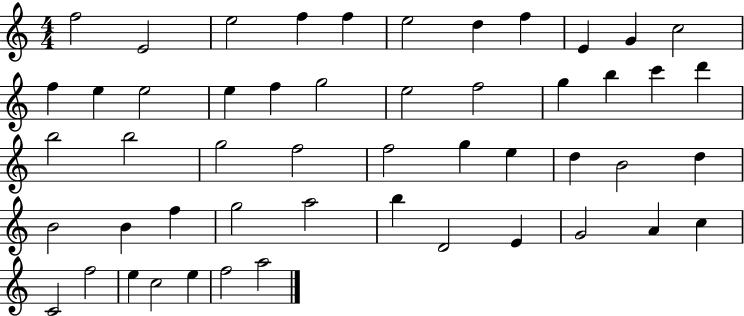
F5/h E4/h E5/h F5/q F5/q E5/h D5/q F5/q E4/q G4/q C5/h F5/q E5/q E5/h E5/q F5/q G5/h E5/h F5/h G5/q B5/q C6/q D6/q B5/h B5/h G5/h F5/h F5/h G5/q E5/q D5/q B4/h D5/q B4/h B4/q F5/q G5/h A5/h B5/q D4/h E4/q G4/h A4/q C5/q C4/h F5/h E5/q C5/h E5/q F5/h A5/h